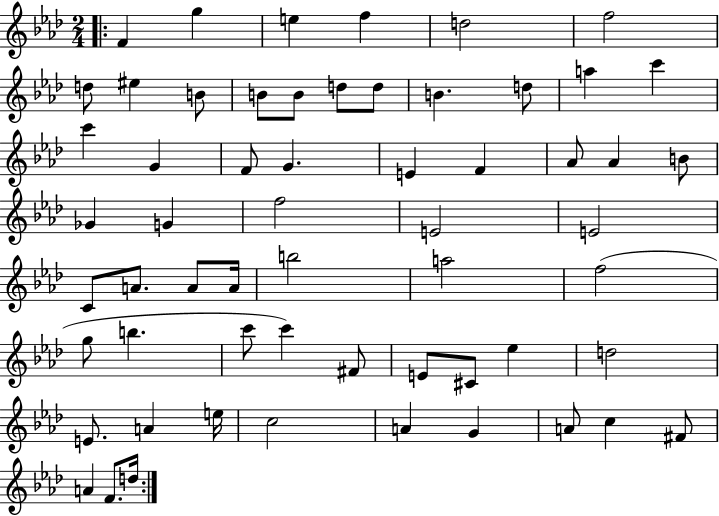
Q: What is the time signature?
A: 2/4